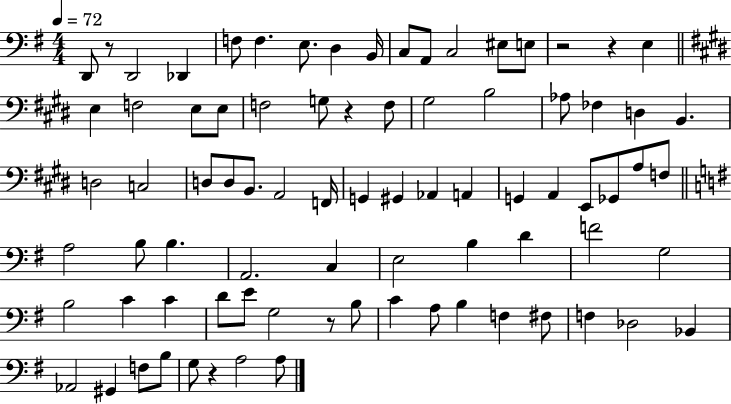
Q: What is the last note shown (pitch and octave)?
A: A3